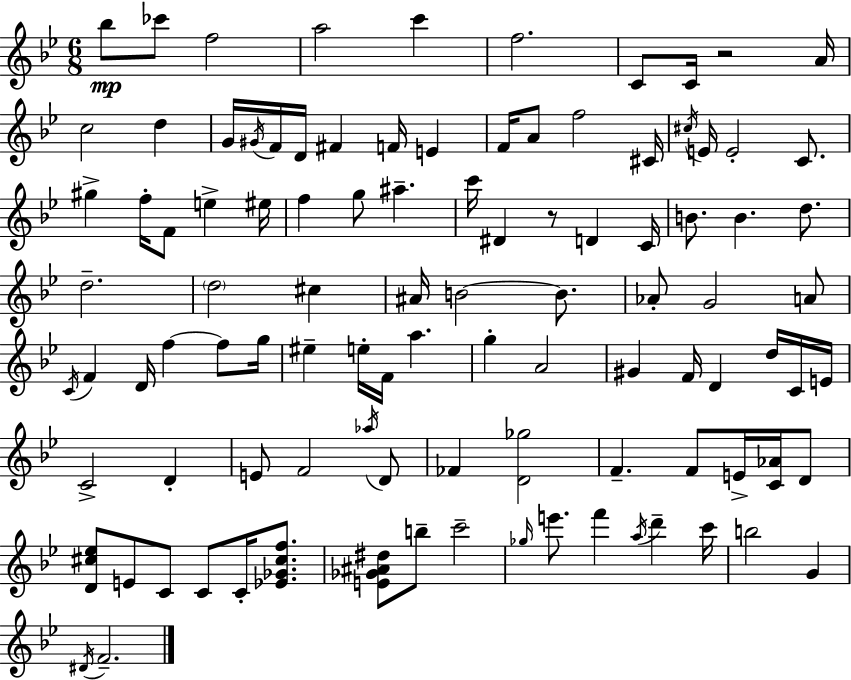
X:1
T:
M:6/8
L:1/8
K:Gm
!mp!b _c' f4 | a4 c'2 | f6 | C C/2 z4 A/2 |
c4 d2 | G/2 {/^G/2} F/2 D/2 ^F2 =F/2 =E2 | F/2 A f4 ^C/2 | {/^c/2} =E/2 .=E4 =C3/2 |
!accent!^g2 .f/2 F !accent!=e2 ^e/2 | f2 g !tenuto!^a3 | c'/2 ^D2 z =D2 C/2 | =B3/2 =B3 d3/2 |
!tenuto!d6 | d4 ^c2 | ^A/2 =B4- =B3/2 | ._A G4 =A |
{/C/2} F2 D/2 f2- f g/2 | !tenuto!^e2 .=e/2 F/2 a3 | .g2 A4 | ^G2 F/2 D2 d/2 C/2 =E/2 |
!accent!C4 .D2 | =E F4 {/_a/2} D | _F2 [D_g]4 | !tenuto!F3 F !accent!=E/2 [C_A]/2 D |
[D^ce] =E =C =C .=C/2 [_E_G^cf]3/2 | [=E_G^A^d] !tenuto!=b !tenuto!c'4 | {_g/2} =e'3/2 f'2 {/a/2} !tenuto!d'2 c'/2 | =b4 G2 |
{/^D/2} !tenuto!F6 |]